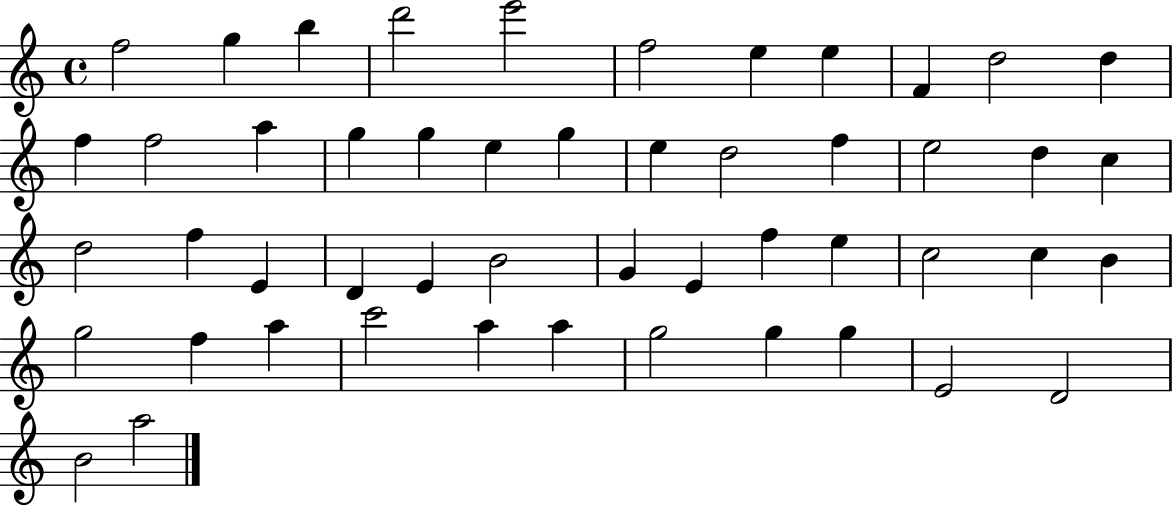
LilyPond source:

{
  \clef treble
  \time 4/4
  \defaultTimeSignature
  \key c \major
  f''2 g''4 b''4 | d'''2 e'''2 | f''2 e''4 e''4 | f'4 d''2 d''4 | \break f''4 f''2 a''4 | g''4 g''4 e''4 g''4 | e''4 d''2 f''4 | e''2 d''4 c''4 | \break d''2 f''4 e'4 | d'4 e'4 b'2 | g'4 e'4 f''4 e''4 | c''2 c''4 b'4 | \break g''2 f''4 a''4 | c'''2 a''4 a''4 | g''2 g''4 g''4 | e'2 d'2 | \break b'2 a''2 | \bar "|."
}